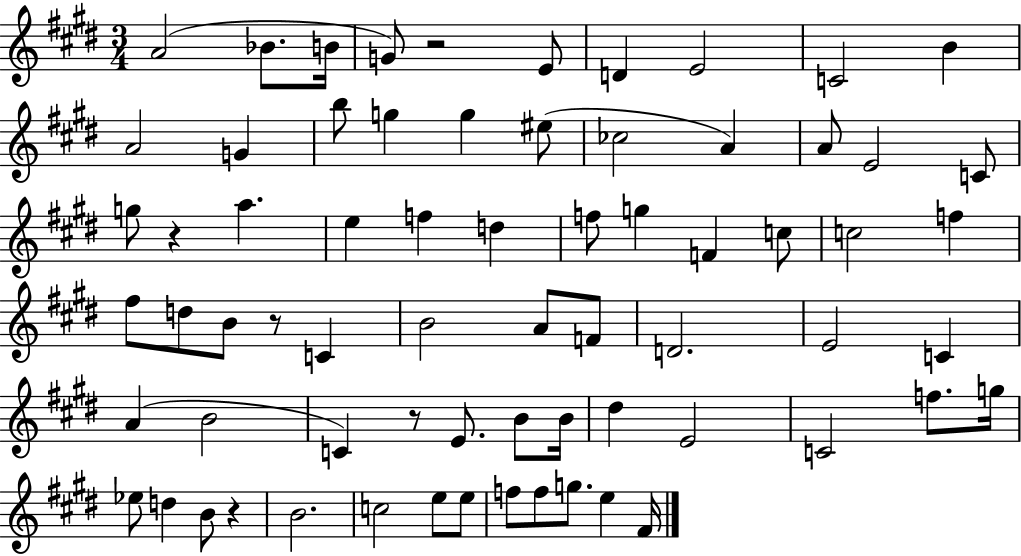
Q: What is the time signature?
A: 3/4